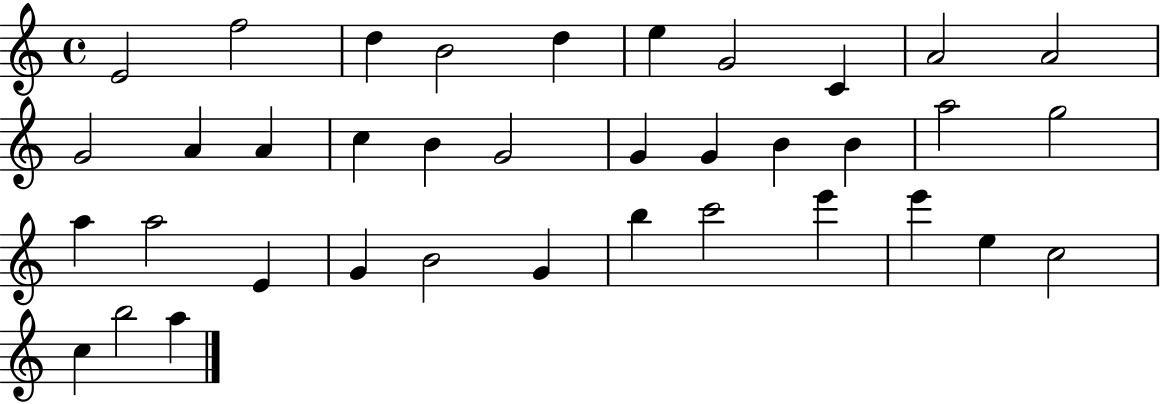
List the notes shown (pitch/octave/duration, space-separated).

E4/h F5/h D5/q B4/h D5/q E5/q G4/h C4/q A4/h A4/h G4/h A4/q A4/q C5/q B4/q G4/h G4/q G4/q B4/q B4/q A5/h G5/h A5/q A5/h E4/q G4/q B4/h G4/q B5/q C6/h E6/q E6/q E5/q C5/h C5/q B5/h A5/q